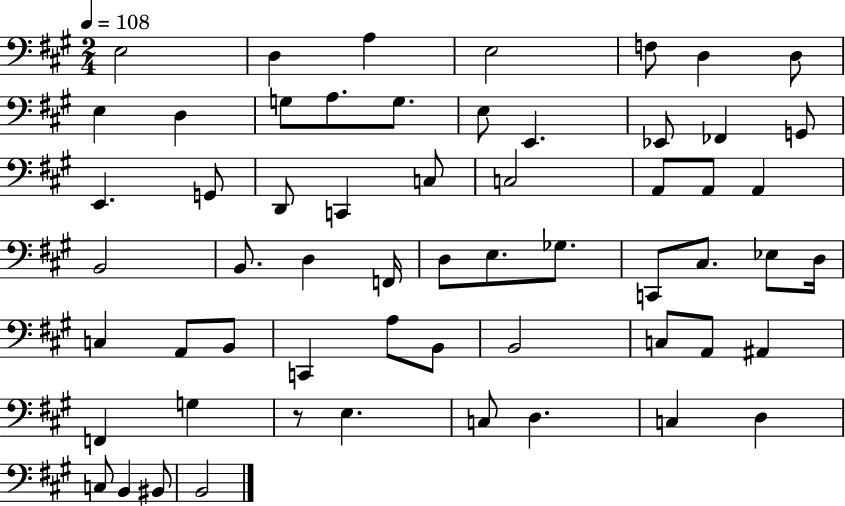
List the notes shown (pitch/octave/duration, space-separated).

E3/h D3/q A3/q E3/h F3/e D3/q D3/e E3/q D3/q G3/e A3/e. G3/e. E3/e E2/q. Eb2/e Fb2/q G2/e E2/q. G2/e D2/e C2/q C3/e C3/h A2/e A2/e A2/q B2/h B2/e. D3/q F2/s D3/e E3/e. Gb3/e. C2/e C#3/e. Eb3/e D3/s C3/q A2/e B2/e C2/q A3/e B2/e B2/h C3/e A2/e A#2/q F2/q G3/q R/e E3/q. C3/e D3/q. C3/q D3/q C3/e B2/q B#2/e B2/h